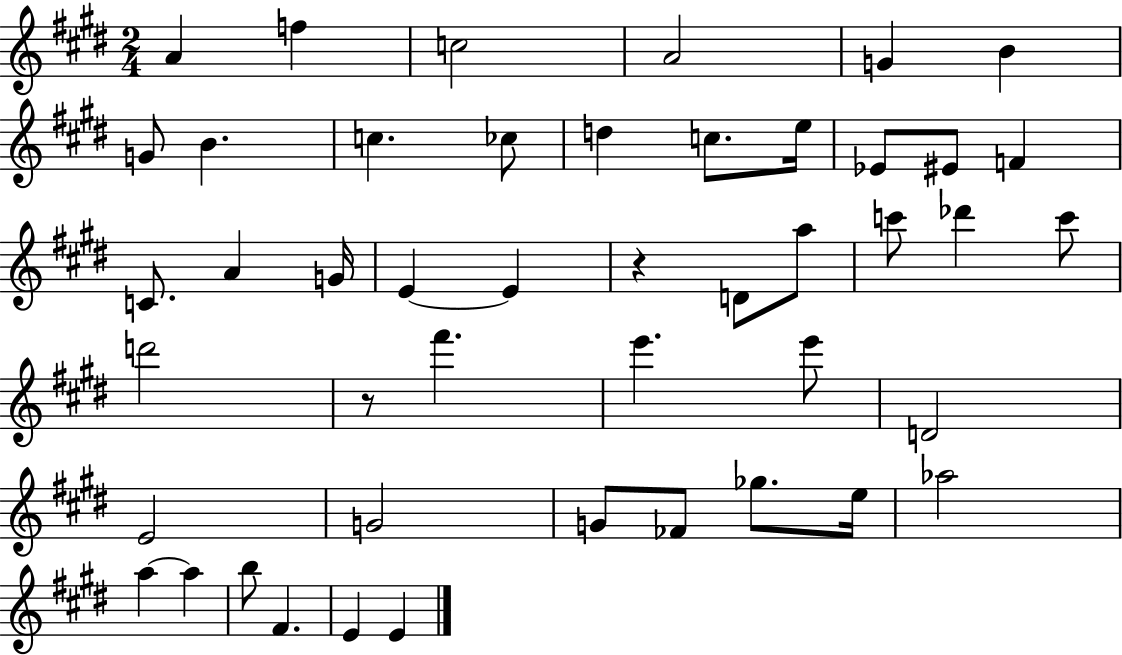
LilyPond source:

{
  \clef treble
  \numericTimeSignature
  \time 2/4
  \key e \major
  a'4 f''4 | c''2 | a'2 | g'4 b'4 | \break g'8 b'4. | c''4. ces''8 | d''4 c''8. e''16 | ees'8 eis'8 f'4 | \break c'8. a'4 g'16 | e'4~ e'4 | r4 d'8 a''8 | c'''8 des'''4 c'''8 | \break d'''2 | r8 fis'''4. | e'''4. e'''8 | d'2 | \break e'2 | g'2 | g'8 fes'8 ges''8. e''16 | aes''2 | \break a''4~ a''4 | b''8 fis'4. | e'4 e'4 | \bar "|."
}